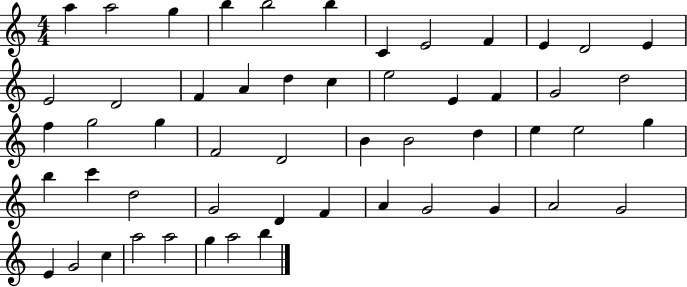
{
  \clef treble
  \numericTimeSignature
  \time 4/4
  \key c \major
  a''4 a''2 g''4 | b''4 b''2 b''4 | c'4 e'2 f'4 | e'4 d'2 e'4 | \break e'2 d'2 | f'4 a'4 d''4 c''4 | e''2 e'4 f'4 | g'2 d''2 | \break f''4 g''2 g''4 | f'2 d'2 | b'4 b'2 d''4 | e''4 e''2 g''4 | \break b''4 c'''4 d''2 | g'2 d'4 f'4 | a'4 g'2 g'4 | a'2 g'2 | \break e'4 g'2 c''4 | a''2 a''2 | g''4 a''2 b''4 | \bar "|."
}